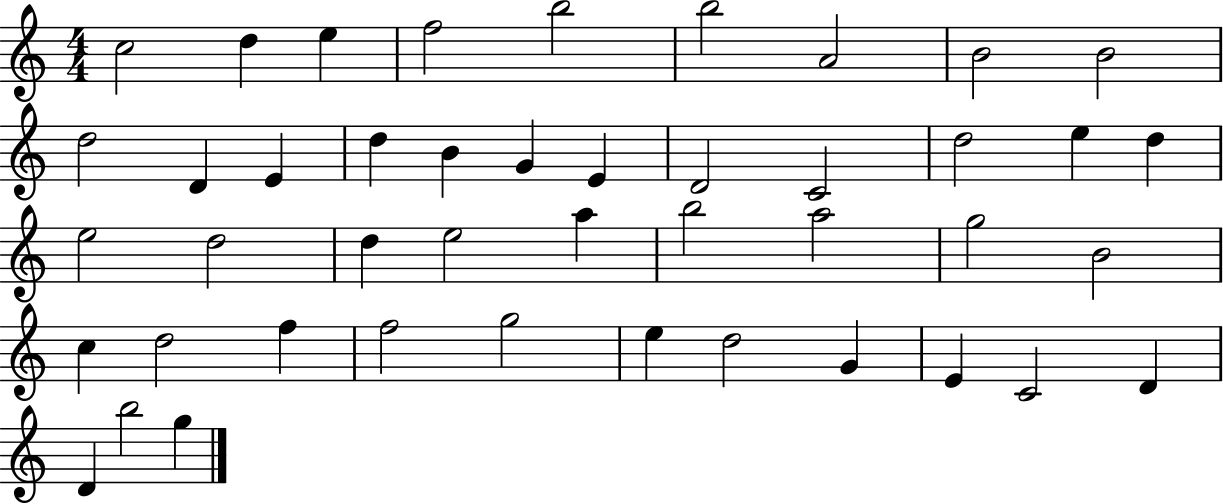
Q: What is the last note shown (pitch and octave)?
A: G5